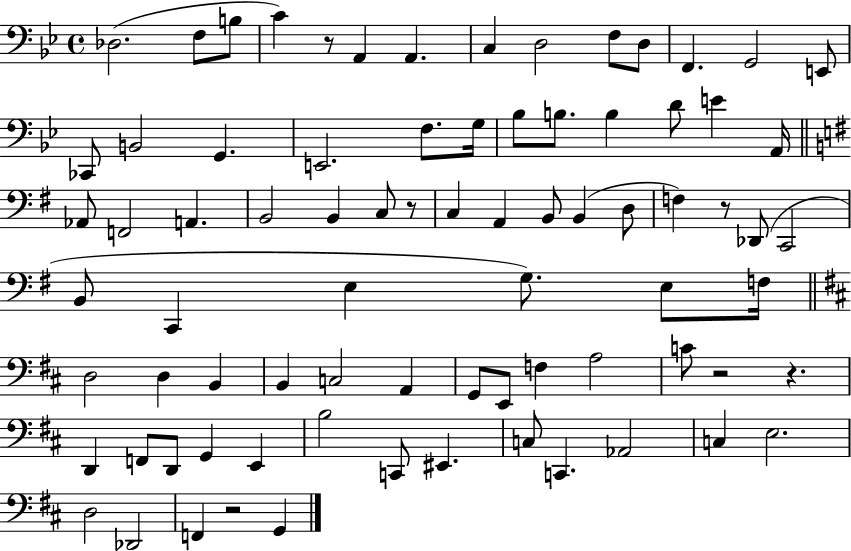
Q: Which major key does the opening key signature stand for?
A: Bb major